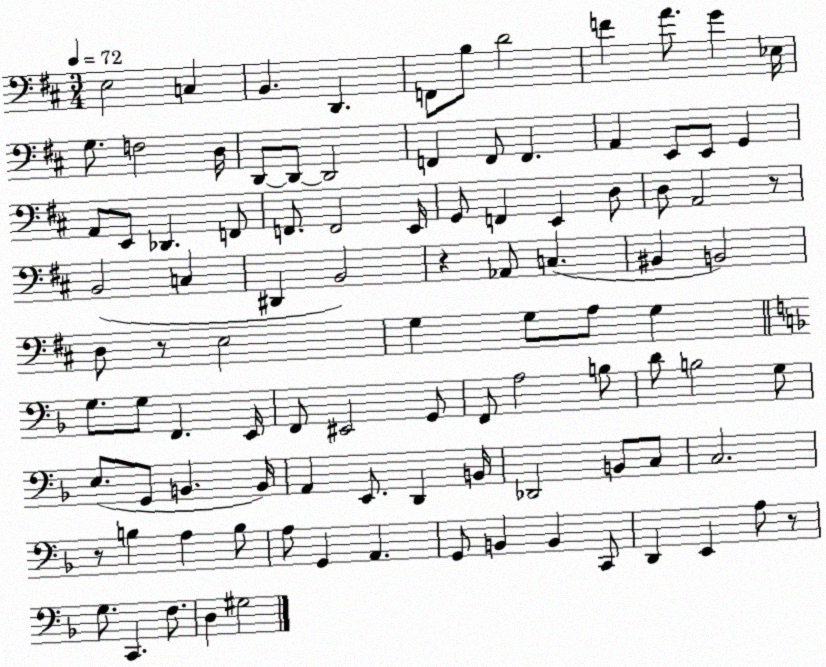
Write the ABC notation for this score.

X:1
T:
M:3/4
L:1/8
Q:1/4=72
K:D clef=bass
E,4 =C,2 | B,,3 D,,3 | =F,, B, D4 | =F2 A3/2 G2 _E,/2 |
G,3/2 =F,4 D,/2 | D,,- D,,- D,,4 | =F,,2 =F,, =F,,3 | A,,2 E,, E,, G,,2 |
A,, E,, _D,,3 =F,, | =F,,3/2 =F,,4 E,,/2 | G,, =F,,2 E,,2 D, | D, A,,4 z |
(B,,4 =C,2 | ^D,,2 B,,4) | z2 _A,, (=C,3 | ^B,,2 =B,,4) |
D, z E,4 | G,2 G, A, G,2 ||
K:F clef=bass
G,3/2 G, F,,3 E,,/2 | F,, ^E,,4 G,, | F,, A,4 =B, | D =B,4 G, |
(E,3/2 G,, =B,,3 =B,,/2) | A,,2 E,,3/2 D,,2 =B,,/2 | _D,,4 =B,, C, | C,6 |
z =B,2 A,2 =B, | A, G,,2 A,,3 | G,, =B,,2 =B,,2 C,, | D,,2 E,,2 A, z |
G,3/2 C,,3 F,3/2 | D,2 ^G,4 |]